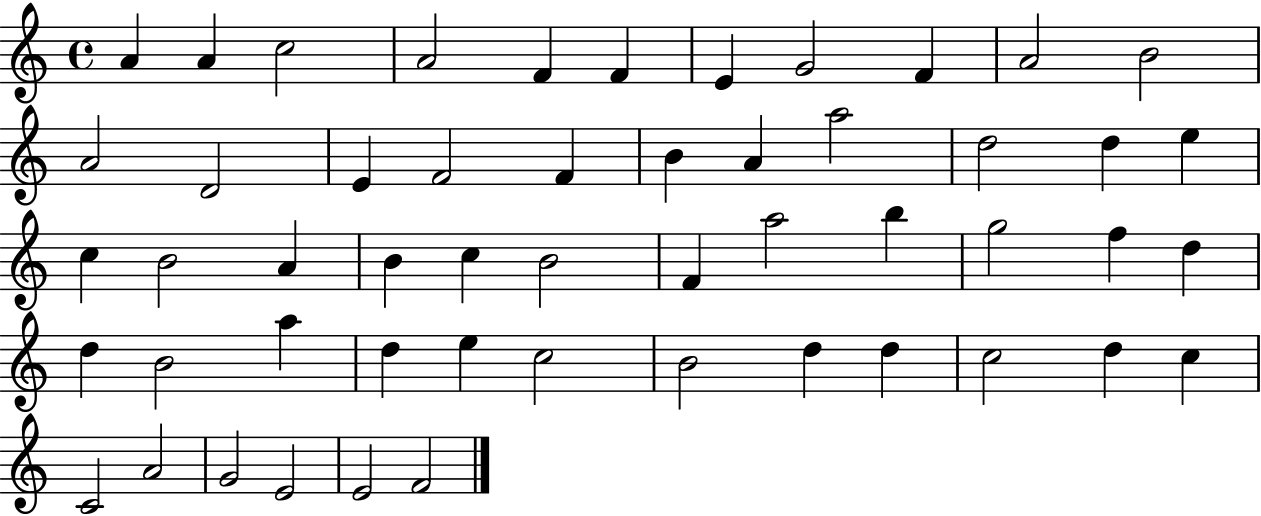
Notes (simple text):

A4/q A4/q C5/h A4/h F4/q F4/q E4/q G4/h F4/q A4/h B4/h A4/h D4/h E4/q F4/h F4/q B4/q A4/q A5/h D5/h D5/q E5/q C5/q B4/h A4/q B4/q C5/q B4/h F4/q A5/h B5/q G5/h F5/q D5/q D5/q B4/h A5/q D5/q E5/q C5/h B4/h D5/q D5/q C5/h D5/q C5/q C4/h A4/h G4/h E4/h E4/h F4/h